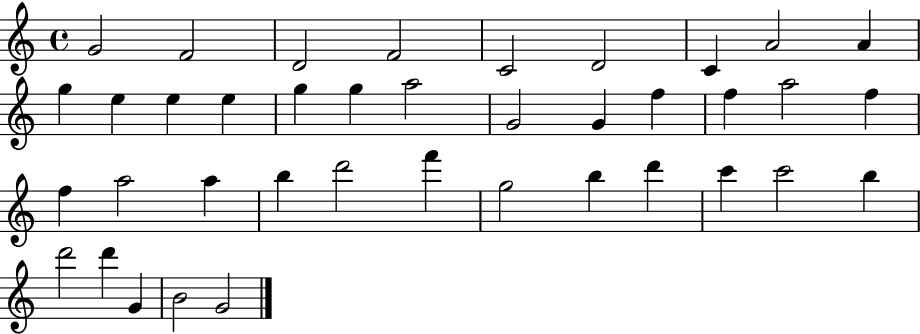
{
  \clef treble
  \time 4/4
  \defaultTimeSignature
  \key c \major
  g'2 f'2 | d'2 f'2 | c'2 d'2 | c'4 a'2 a'4 | \break g''4 e''4 e''4 e''4 | g''4 g''4 a''2 | g'2 g'4 f''4 | f''4 a''2 f''4 | \break f''4 a''2 a''4 | b''4 d'''2 f'''4 | g''2 b''4 d'''4 | c'''4 c'''2 b''4 | \break d'''2 d'''4 g'4 | b'2 g'2 | \bar "|."
}